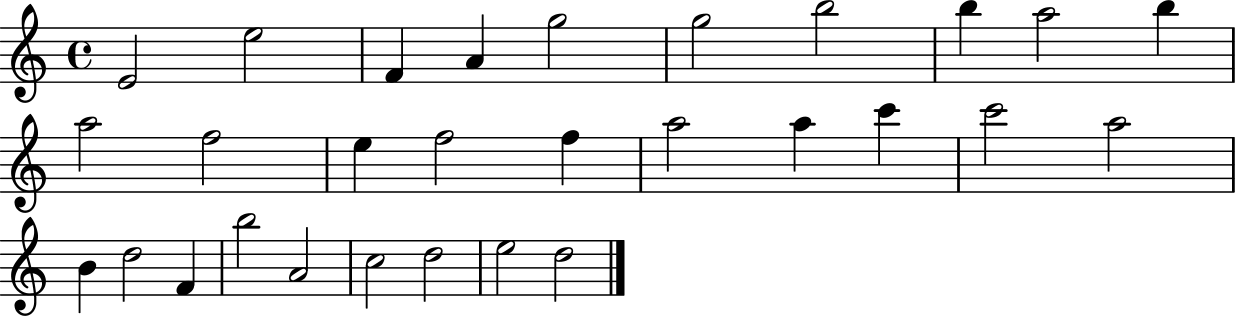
E4/h E5/h F4/q A4/q G5/h G5/h B5/h B5/q A5/h B5/q A5/h F5/h E5/q F5/h F5/q A5/h A5/q C6/q C6/h A5/h B4/q D5/h F4/q B5/h A4/h C5/h D5/h E5/h D5/h